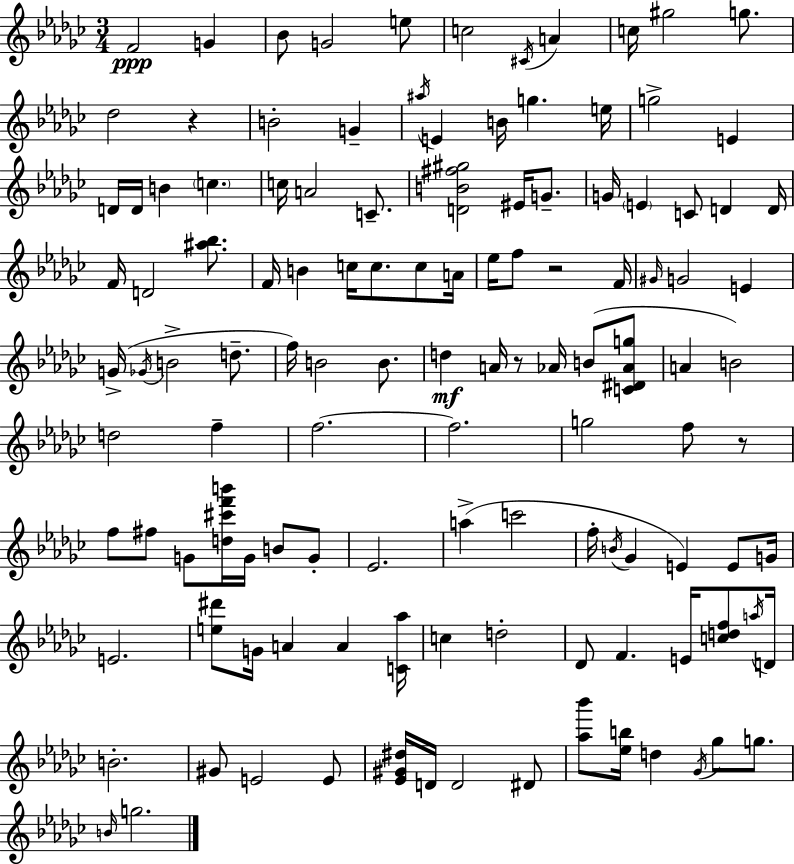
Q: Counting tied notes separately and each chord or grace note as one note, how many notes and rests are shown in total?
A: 121